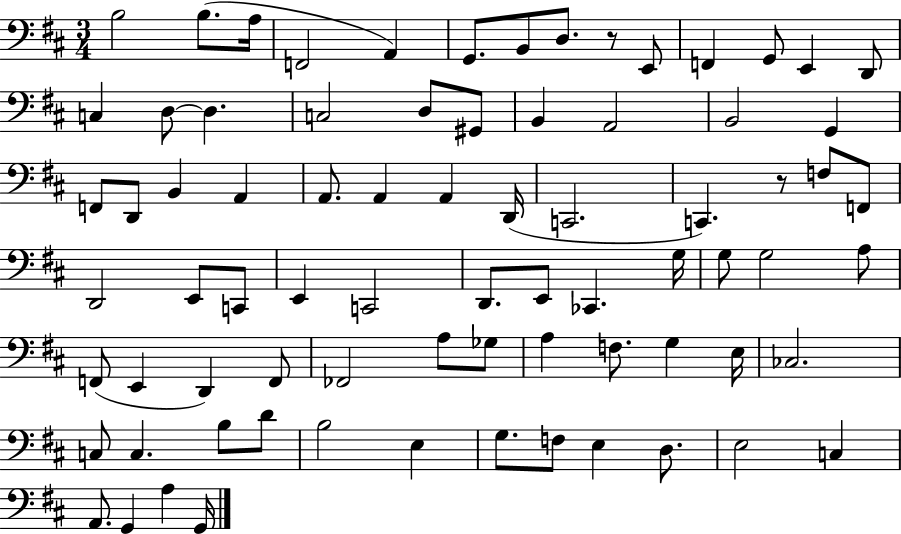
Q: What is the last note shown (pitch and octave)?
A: G2